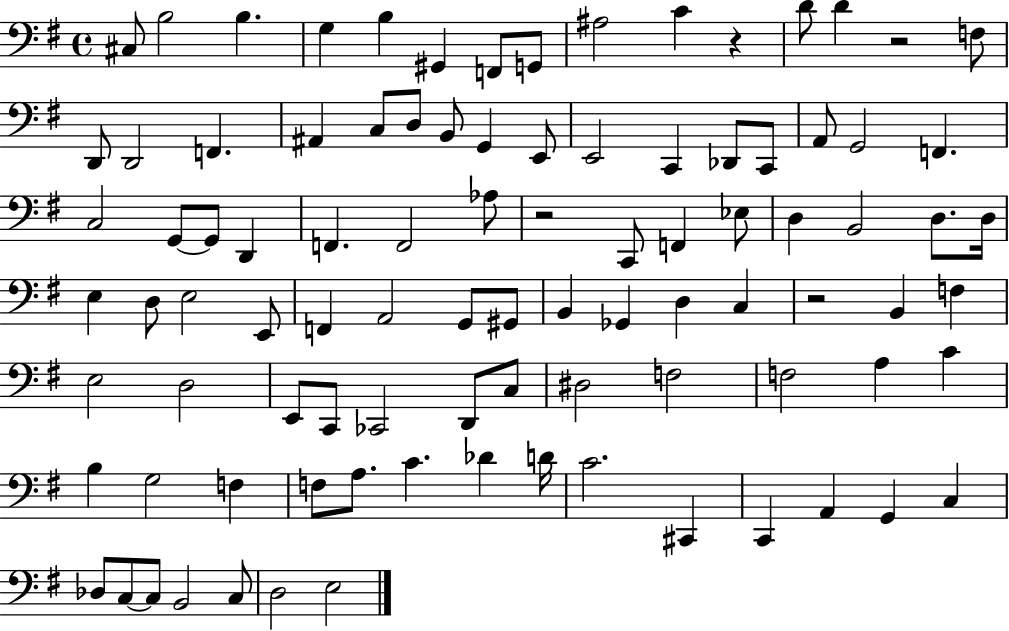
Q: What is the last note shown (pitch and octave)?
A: E3